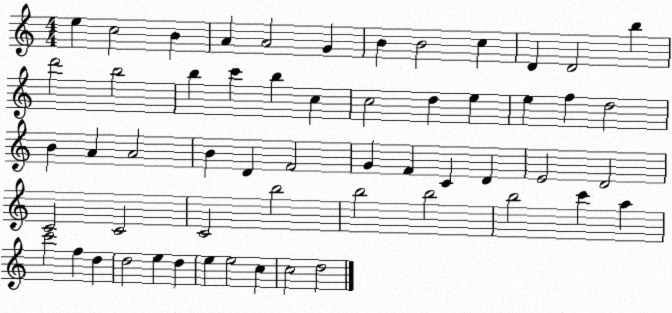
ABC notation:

X:1
T:
M:4/4
L:1/8
K:C
e2 c4 B2 | A2 A4 G2 | B2 B4 c2 | D2 D4 b2 |
d'4 b4 | b2 c'2 b2 c2 | c4 d2 e2 | e2 f2 d4 |
B2 A2 A4 | B2 D2 F4 | G2 F2 C2 D2 | E4 D4 |
C4 C4 | C4 b4 | b4 b4 | b4 c'2 a2 |
c'4 f2 d2 | d4 e2 d2 | e2 e4 c2 | c4 d4 |]